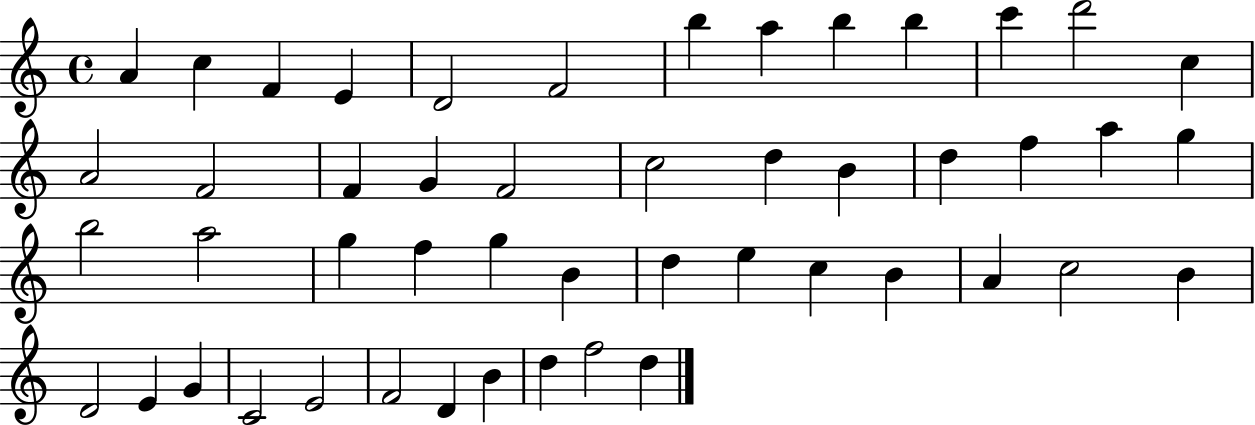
X:1
T:
M:C
L:1/8
K:C
A2 c2 F2 E2 | D4 F4 | b2 a2 b2 b2 | c'2 d'4 c2 |
A4 F4 | F2 G2 F4 | c4 d2 B2 | d2 f2 a2 g2 |
b4 a4 | g2 f2 g2 B2 | d2 e2 c2 B2 | A2 c4 B2 |
D4 E2 G2 | C4 E4 | F4 D2 B2 | d2 f4 d2 |]